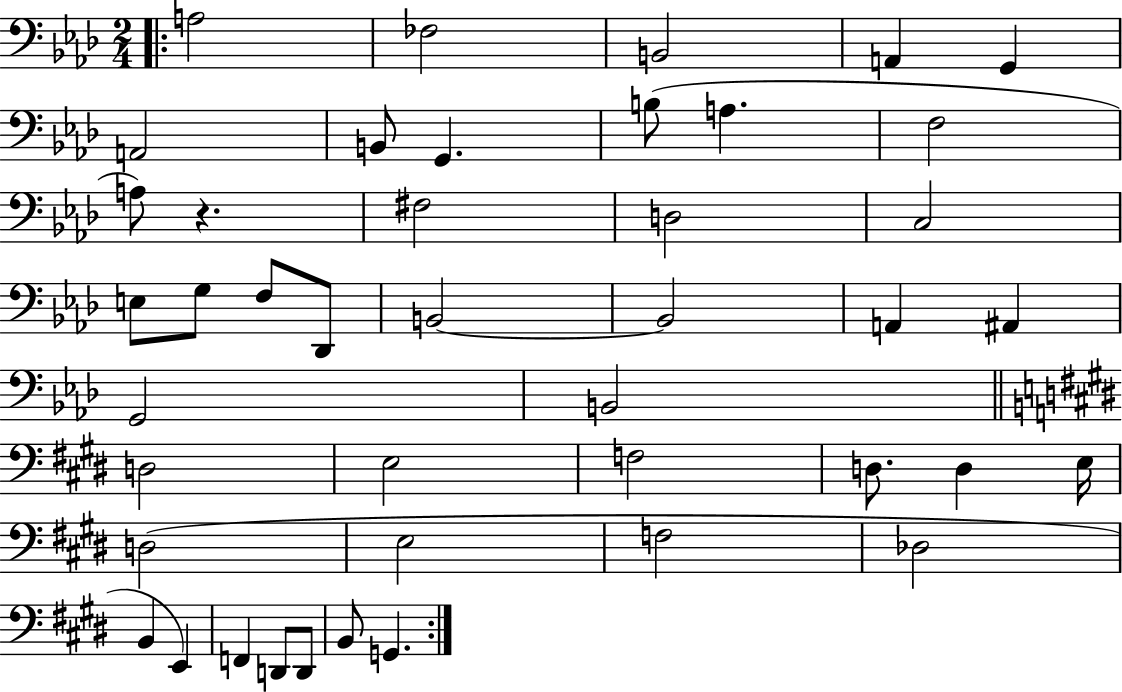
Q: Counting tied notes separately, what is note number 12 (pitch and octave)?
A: A3